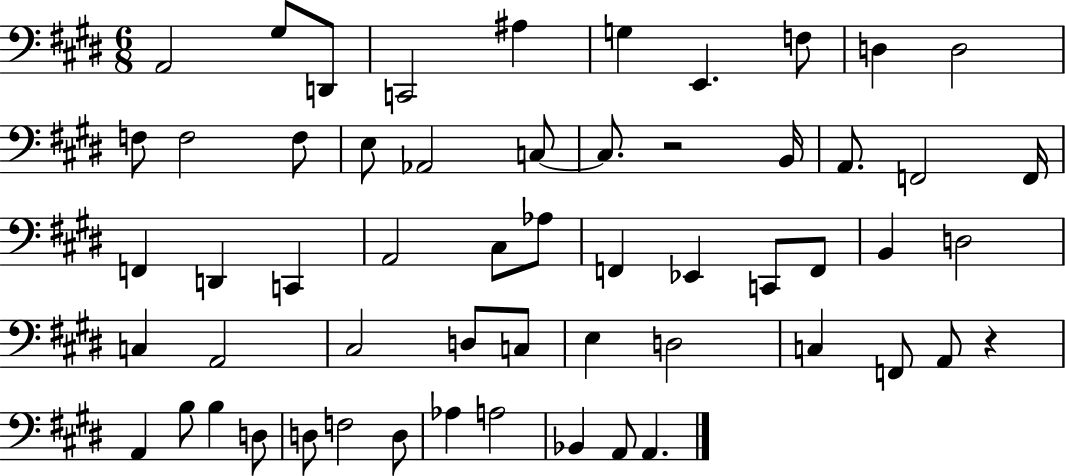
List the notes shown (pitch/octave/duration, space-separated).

A2/h G#3/e D2/e C2/h A#3/q G3/q E2/q. F3/e D3/q D3/h F3/e F3/h F3/e E3/e Ab2/h C3/e C3/e. R/h B2/s A2/e. F2/h F2/s F2/q D2/q C2/q A2/h C#3/e Ab3/e F2/q Eb2/q C2/e F2/e B2/q D3/h C3/q A2/h C#3/h D3/e C3/e E3/q D3/h C3/q F2/e A2/e R/q A2/q B3/e B3/q D3/e D3/e F3/h D3/e Ab3/q A3/h Bb2/q A2/e A2/q.